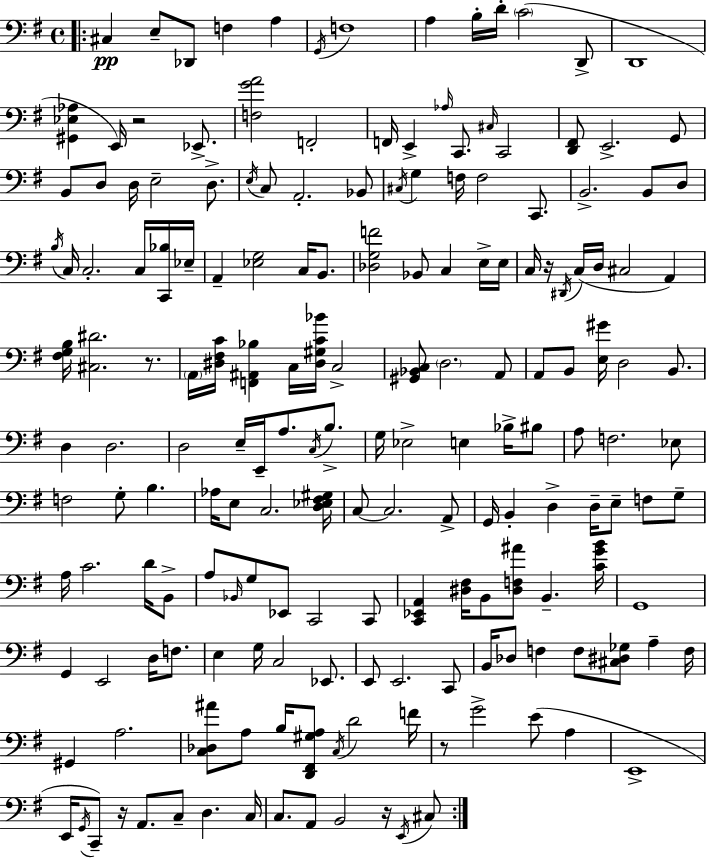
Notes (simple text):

C#3/q E3/e Db2/e F3/q A3/q {G2/s} F3/w A3/q B3/s D4/s C4/h D2/e D2/w [G#2,Eb3,Ab3]/q E2/s R/h Eb2/e. [F3,G4,A4]/h F2/h F2/s E2/q {Ab3/s} C2/e. {C#3/s} C2/h [D2,F#2]/e E2/h. G2/e B2/e D3/e D3/s E3/h D3/e. {E3/s} C3/e A2/h. Bb2/e {C#3/s} G3/q F3/s F3/h C2/e. B2/h. B2/e D3/e {B3/s} C3/s C3/h. C3/s [C2,Bb3]/s Eb3/s A2/q [Eb3,G3]/h C3/s B2/e. [Db3,G3,F4]/h Bb2/e C3/q E3/s E3/s C3/s R/s {D#2/s} C3/s D3/s C#3/h A2/q [F#3,G3,B3]/s [C#3,D#4]/h. R/e. A2/s [D#3,F#3,C4]/s [F2,A#2,Bb3]/q C3/s [D#3,G#3,C4,Bb4]/s C3/h [G#2,Bb2,C3]/e D3/h. A2/e A2/e B2/e [E3,G#4]/s D3/h B2/e. D3/q D3/h. D3/h E3/s E2/s A3/e. {C3/s} B3/e. G3/s Eb3/h E3/q Bb3/s B#3/e A3/e F3/h. Eb3/e F3/h G3/e B3/q. Ab3/s E3/e C3/h. [D3,Eb3,F#3,G#3]/s C3/e C3/h. A2/e G2/s B2/q D3/q D3/s E3/e F3/e G3/e A3/s C4/h. D4/s B2/e A3/e {Bb2/s} G3/e Eb2/e C2/h C2/e [C2,Eb2,A2]/q [D#3,F#3]/s B2/e [D#3,F3,A#4]/e B2/q. [C4,G4,B4]/s G2/w G2/q E2/h D3/s F3/e. E3/q G3/s C3/h Eb2/e. E2/e E2/h. C2/e B2/s Db3/e F3/q F3/e [C#3,D#3,Gb3]/e A3/q F3/s G#2/q A3/h. [C3,Db3,A#4]/e A3/e B3/s [D2,F#2,G#3,A3]/e {C3/s} D4/h F4/s R/e G4/h E4/e A3/q E2/w E2/s {G2/s} C2/e R/s A2/e. C3/e D3/q. C3/s C3/e. A2/e B2/h R/s {E2/s} C#3/e